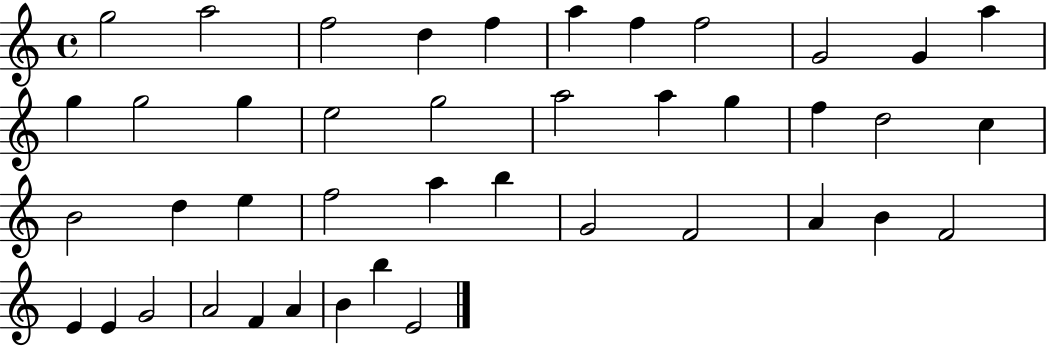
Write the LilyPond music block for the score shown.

{
  \clef treble
  \time 4/4
  \defaultTimeSignature
  \key c \major
  g''2 a''2 | f''2 d''4 f''4 | a''4 f''4 f''2 | g'2 g'4 a''4 | \break g''4 g''2 g''4 | e''2 g''2 | a''2 a''4 g''4 | f''4 d''2 c''4 | \break b'2 d''4 e''4 | f''2 a''4 b''4 | g'2 f'2 | a'4 b'4 f'2 | \break e'4 e'4 g'2 | a'2 f'4 a'4 | b'4 b''4 e'2 | \bar "|."
}